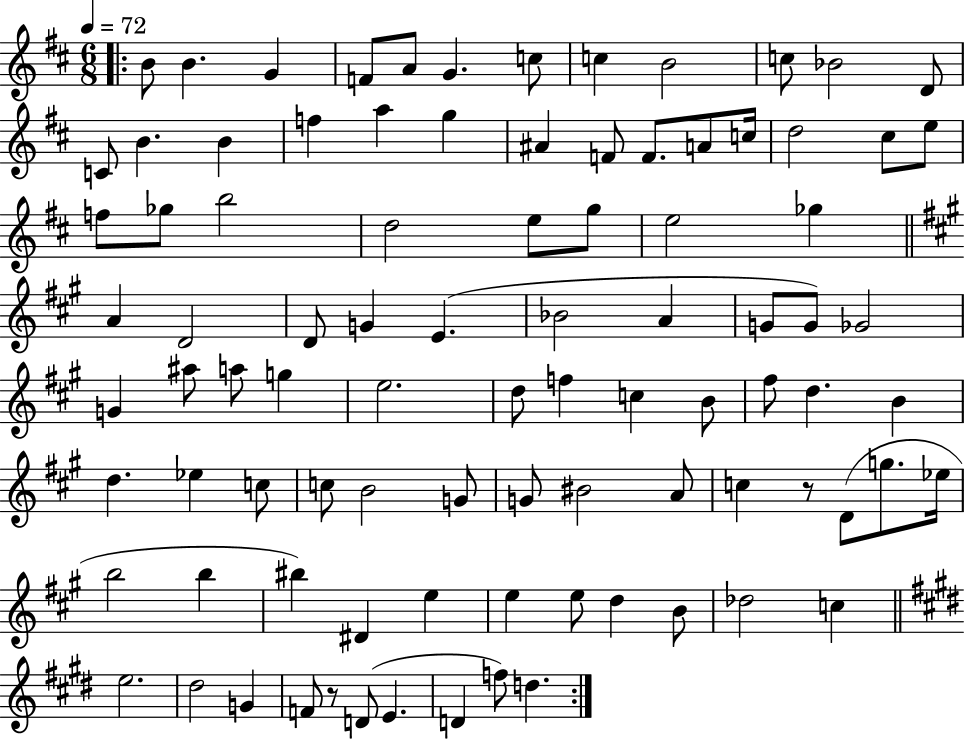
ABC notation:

X:1
T:
M:6/8
L:1/8
Q:1/4=72
K:D
|: B B3 G2 | =F A G3 =c | =c2 B4 | =c _B4 D |
=C B3 B2 | =f2 a2 g2 | ^A2 =F =F3/2 =A =c/2 | d4 c e |
=f _g b4 | d4 e g | e4 _g2 ||
K:A
A2 D4 | D =G2 (E3 | _B4 A2 | =G =G) _G4 |
=G2 ^a =a =g2 | e6 | d =f2 =c2 B | f d3 B2 |
d3 _e2 =c | =c B4 =G | =G ^B4 A | =c2 z (D =g3/2 _e/2 |
b4 b2 | ^b2) ^D2 e2 | e2 e d2 B | _d4 =c2 ||
K:E
e6 | d4 =G2 | =F z (=D E3 | =D2 =f) =d3 :|